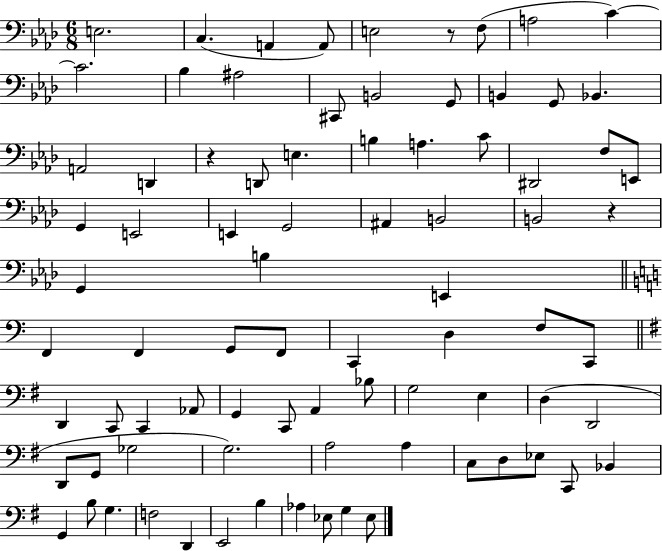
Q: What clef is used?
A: bass